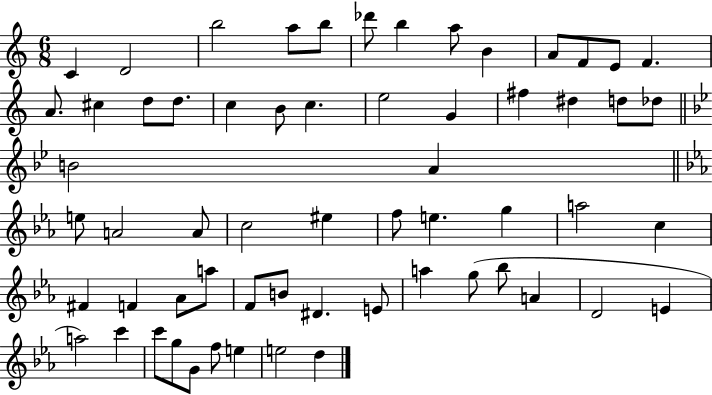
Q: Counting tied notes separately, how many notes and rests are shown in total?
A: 61